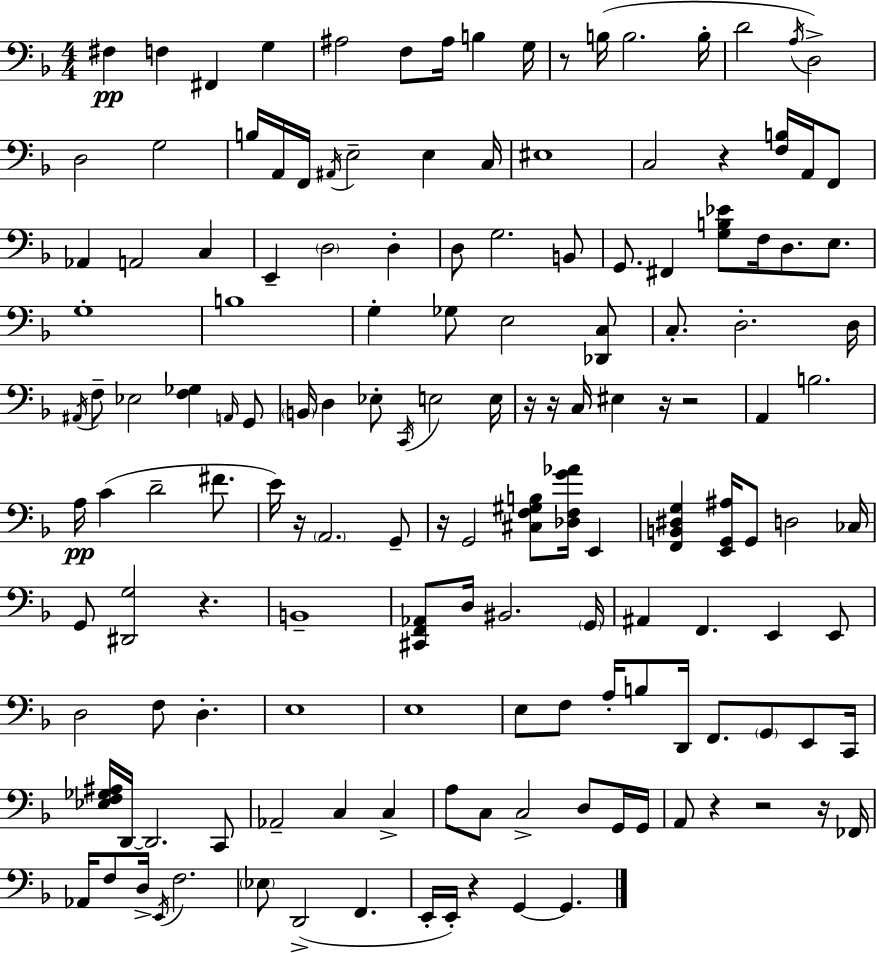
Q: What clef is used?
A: bass